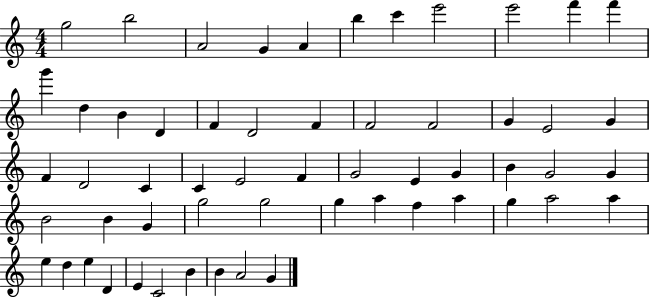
G5/h B5/h A4/h G4/q A4/q B5/q C6/q E6/h E6/h F6/q F6/q G6/q D5/q B4/q D4/q F4/q D4/h F4/q F4/h F4/h G4/q E4/h G4/q F4/q D4/h C4/q C4/q E4/h F4/q G4/h E4/q G4/q B4/q G4/h G4/q B4/h B4/q G4/q G5/h G5/h G5/q A5/q F5/q A5/q G5/q A5/h A5/q E5/q D5/q E5/q D4/q E4/q C4/h B4/q B4/q A4/h G4/q